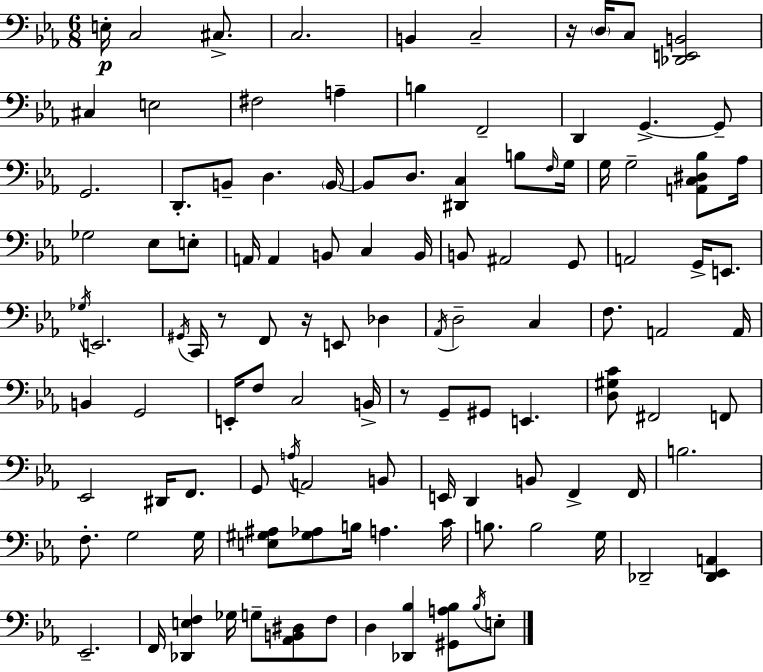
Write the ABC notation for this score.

X:1
T:
M:6/8
L:1/8
K:Eb clef=bass
!p!.=E,/2 C,4 !accent!^C,3/2 | C,6 | =B,,2 !tenuto!C,4 | z/2 D,/2 C, [_D,,=E,,=B,,]4 |
^C,2 =E,4 | ^F,4 !tenuto!=A,2 | =B,2 !tenuto!F,,4 | D,,2 !accent!G,,3- !tenuto!G,, |
G,,6 | .D,,3/2 !tenuto!=B,, D,3 =B,,/2- | =B,, D,3/2 [^D,,C,]2 =B, {F,/2} G,/2 | G,/2 !tenuto!G,4 [=A,,C,^D,B,] _A,/2 |
_G,4 E, .=E, | =A,,/2 =A,,2 =B,, C,2 =B,,/2 | =B,, ^A,,4 G,, | =A,,4 !accent!G,,/2 =E,,3/2 |
{/_G,/2} =E,,6 | {/^G,,/2} C,,/2 z F,, z/2 =E,, _D,2 | {/A,,/2} !tenuto!D,4 C,2 | F,3/2 =A,,4 =A,,/2 |
=B,,2 G,,4 | .=E,,/2 F, C,4 !accent!=B,,/2 | z !tenuto!G,, ^G,, =E,,3 | [D,^G,C] ^F,,4 =F,, |
E,,4 ^D,,/2 F,,3/2 | G,, {/=A,/2} =A,,4 =B,, | =E,,/2 D,,2 =B,, !accent!F,,2 F,,/2 | =B,6 |
.F,3/2 G,4 G,/2 | [=E,^G,^A,] [^G,_A,] =B,/2 =A,3 C/2 | =B,3/2 =B,4 G,/2 | !tenuto!_D,,4 [_D,,E,,=A,,]2 |
!tenuto!E,,6 | F,,/2 [_D,,=E,F,]2 _G,/2 !tenuto!=G, [A,,=B,,^D,] F, | D,2 [_D,,B,]2 [^G,,=A,B,] {/B,/2} .=E, |]